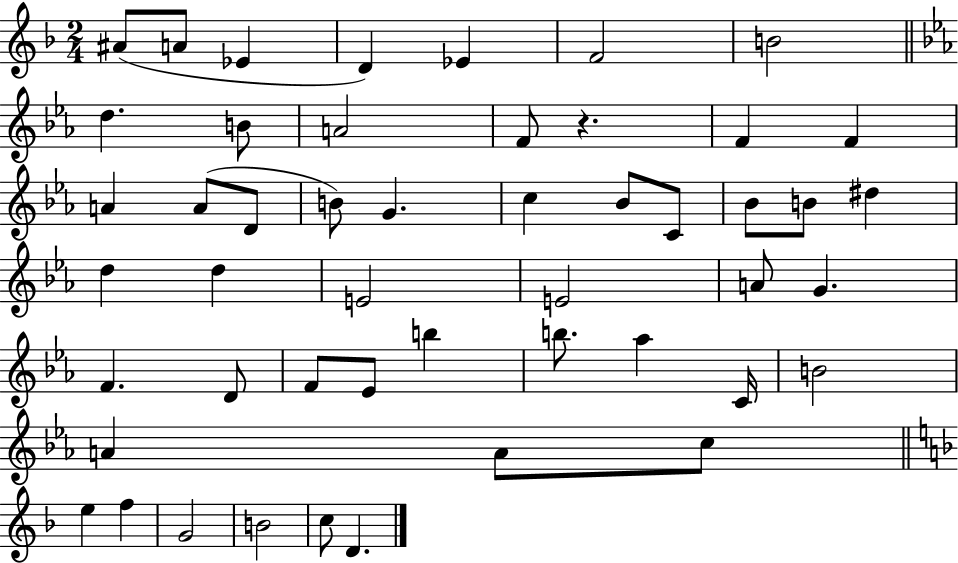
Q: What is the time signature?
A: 2/4